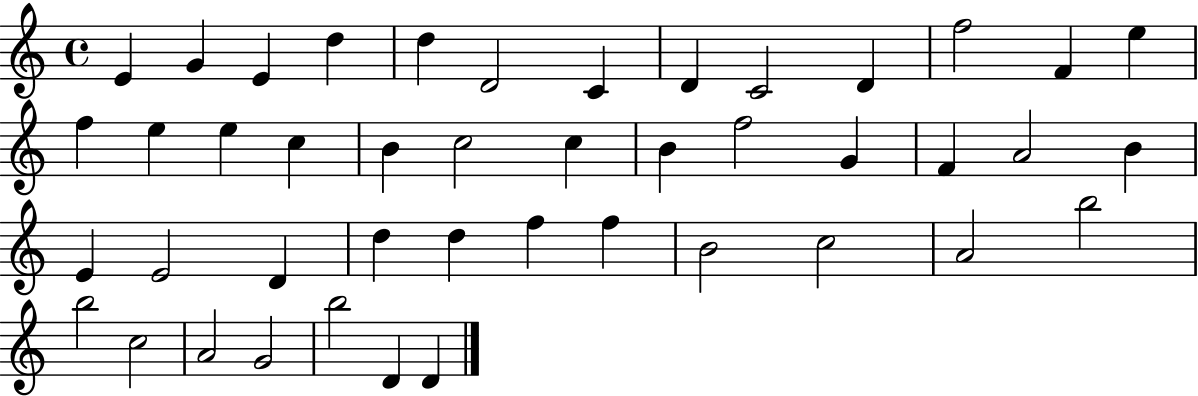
E4/q G4/q E4/q D5/q D5/q D4/h C4/q D4/q C4/h D4/q F5/h F4/q E5/q F5/q E5/q E5/q C5/q B4/q C5/h C5/q B4/q F5/h G4/q F4/q A4/h B4/q E4/q E4/h D4/q D5/q D5/q F5/q F5/q B4/h C5/h A4/h B5/h B5/h C5/h A4/h G4/h B5/h D4/q D4/q